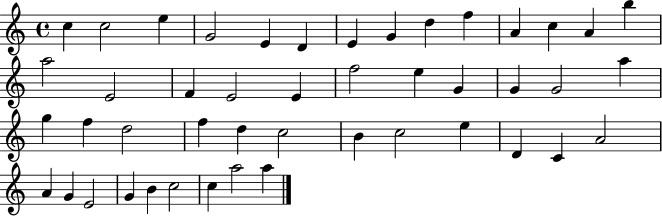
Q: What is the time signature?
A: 4/4